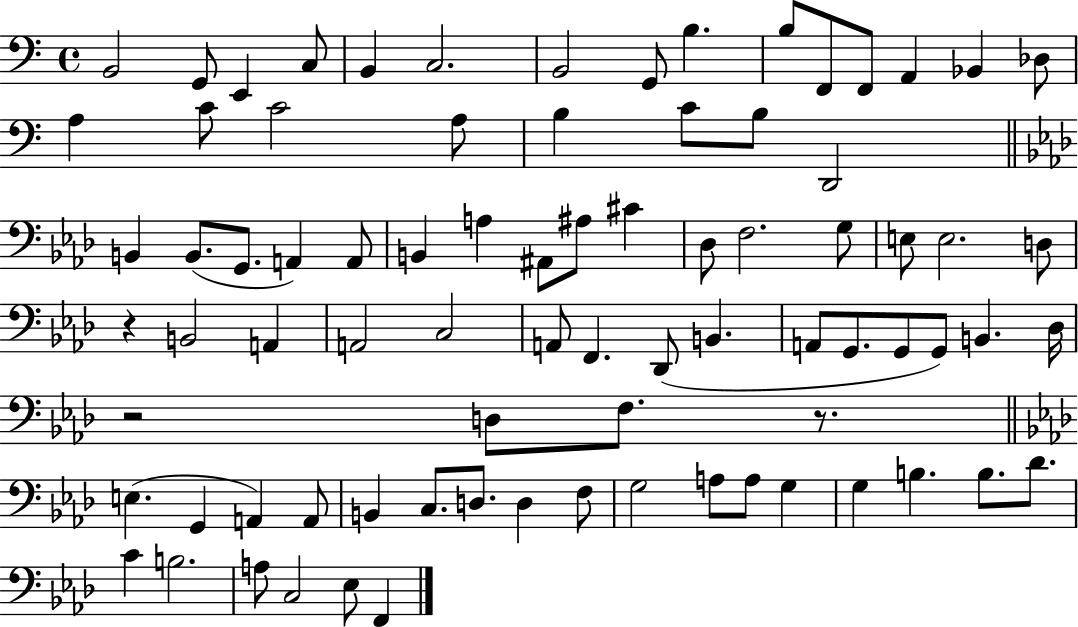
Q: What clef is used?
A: bass